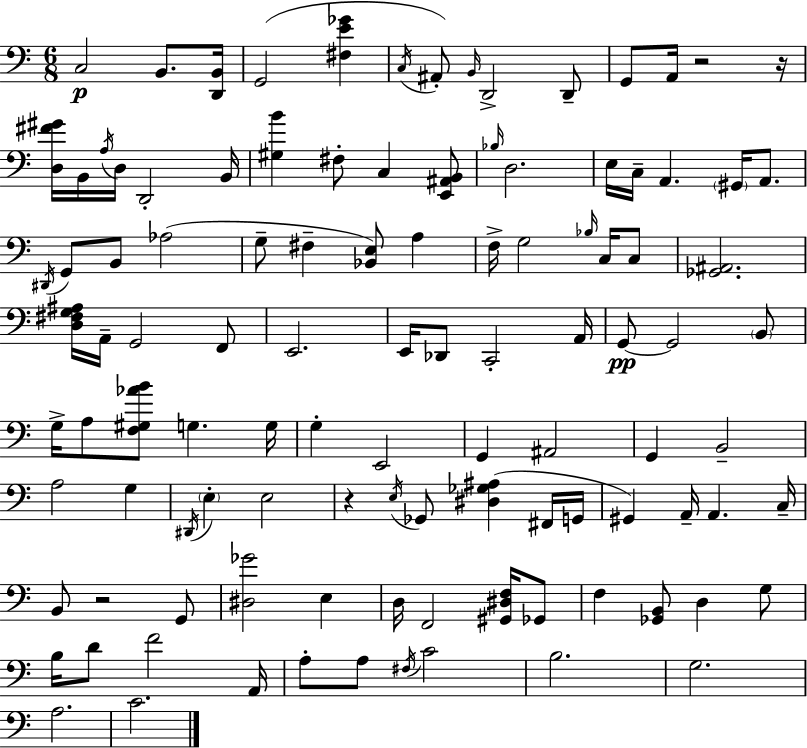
{
  \clef bass
  \numericTimeSignature
  \time 6/8
  \key c \major
  c2\p b,8. <d, b,>16 | g,2( <fis e' ges'>4 | \acciaccatura { c16 } ais,8-.) \grace { b,16 } d,2-> d,8-- | g,8 a,16 r2 r16 | \break <d fis' gis'>16 b,16 \acciaccatura { a16 } d16 d,2-. b,16 | <gis b'>4 fis8-. c4 <e, ais, b,>8 | \grace { bes16 } d2. | e16 c16-- a,4. \parenthesize gis,16 a,8. | \break \acciaccatura { dis,16 } g,8 b,8 aes2( | g8-- fis4-- <bes, e>8) a4 | f16-> g2 \grace { bes16 } c16 c8 | <ges, ais,>2. | \break <d fis g ais>16 a,16-- g,2 f,8 | e,2. | e,16 des,8 c,2-. a,16 | g,8~\pp g,2 \parenthesize b,8 | \break g16-> a8 <f gis aes' b'>8 g4. g16 | g4-. e,2 | g,4 ais,2 | g,4 b,2-- | \break a2 g4 | \acciaccatura { dis,16 } \parenthesize e4-. e2 | r4 \acciaccatura { e16 } ges,8 <dis ges ais>4( fis,16 g,16 | gis,4) a,16-- a,4. c16-- | \break b,8 r2 g,8 | <dis ges'>2 e4 | d16 f,2 <gis, dis f>16 ges,8 | f4 <ges, b,>8 d4 g8 | \break b16 d'8 f'2 a,16 | a8-. a8 \acciaccatura { fis16 } c'2 | b2. | g2. | \break a2. | c'2. | \bar "|."
}